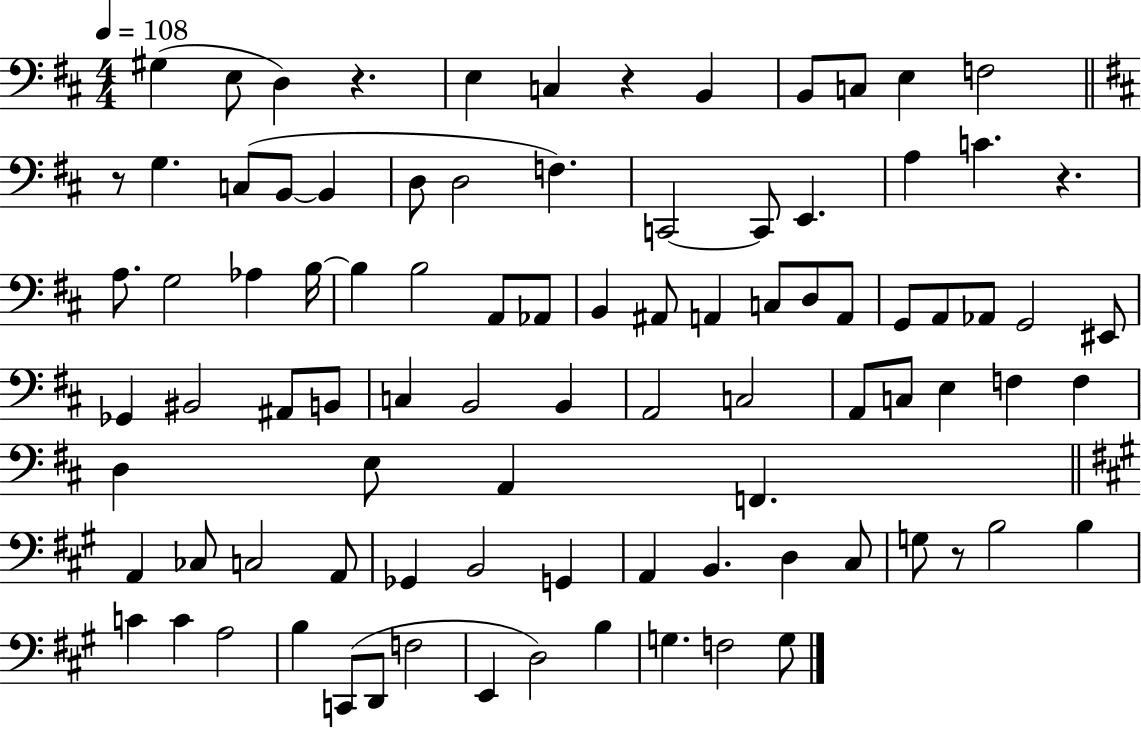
X:1
T:
M:4/4
L:1/8
Q:1/4=108
K:D clef=bass
(^G,2 E, D,2) z3 | E,2 =C,2 z2 B,,2 | B,, =C, E,2 =F,4 ||
K:D clef=bass
z G,3 (=C, B,,- B,,2 | D, D,4 =F,3) | =C,,4- =C,, E,,3 | A,2 =C3 z3 |
A,3/2 G,4 _A,2 B,/2- | B,2 B,4 A,, _A,, | B,,2 ^A,, =A,,2 =C, D, =A,, | G,, A,, _A,, G,,4 ^E,, |
_G,,2 ^B,,4 ^A,, =B,, | =C,2 B,,4 B,,2 | A,,4 =C,4 | A,, =C, E,2 =F,2 =F,2 |
D,2 E, A,,2 =F,,3 ||
K:A clef=bass
A,,2 _C, =C,4 A,, | _G,,2 B,,4 =G,,2 | A,,2 B,,3 D,2 C, | =G, z B,4 B,2 |
=C2 =C2 A,4 | B,2 (=C,, D,, =F,4 | E,,2 D,4) B,2 | =G,3 =F,4 =G, |]